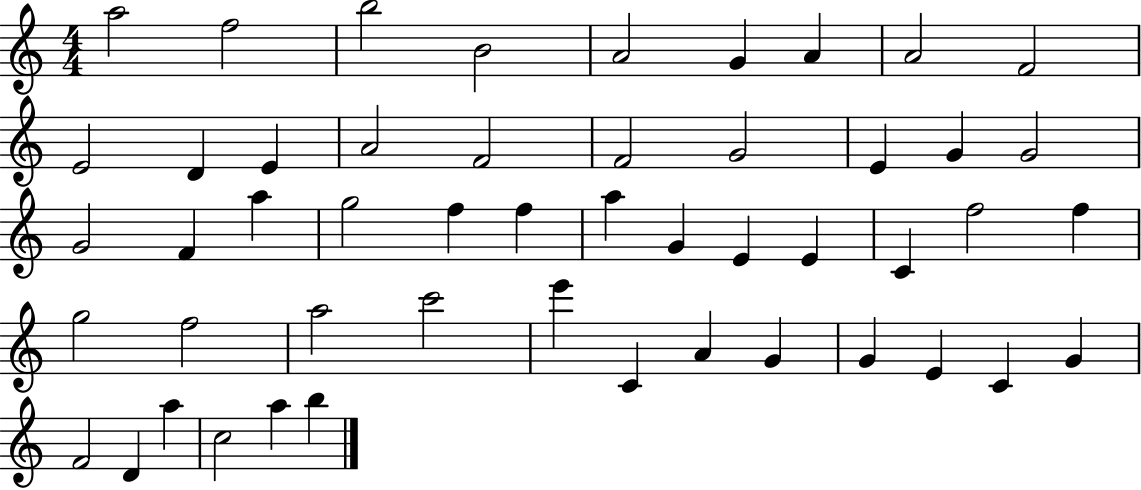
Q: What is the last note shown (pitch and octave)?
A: B5